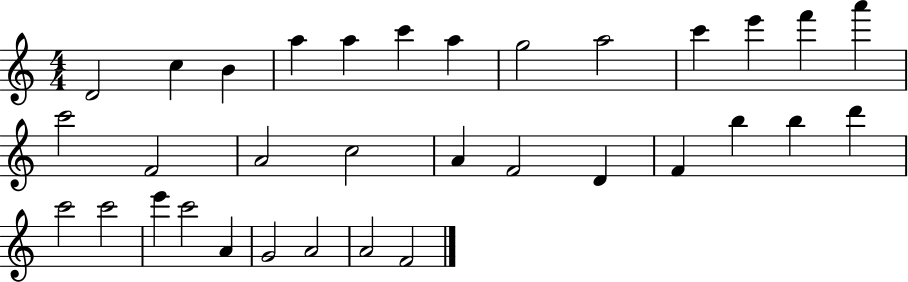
{
  \clef treble
  \numericTimeSignature
  \time 4/4
  \key c \major
  d'2 c''4 b'4 | a''4 a''4 c'''4 a''4 | g''2 a''2 | c'''4 e'''4 f'''4 a'''4 | \break c'''2 f'2 | a'2 c''2 | a'4 f'2 d'4 | f'4 b''4 b''4 d'''4 | \break c'''2 c'''2 | e'''4 c'''2 a'4 | g'2 a'2 | a'2 f'2 | \break \bar "|."
}